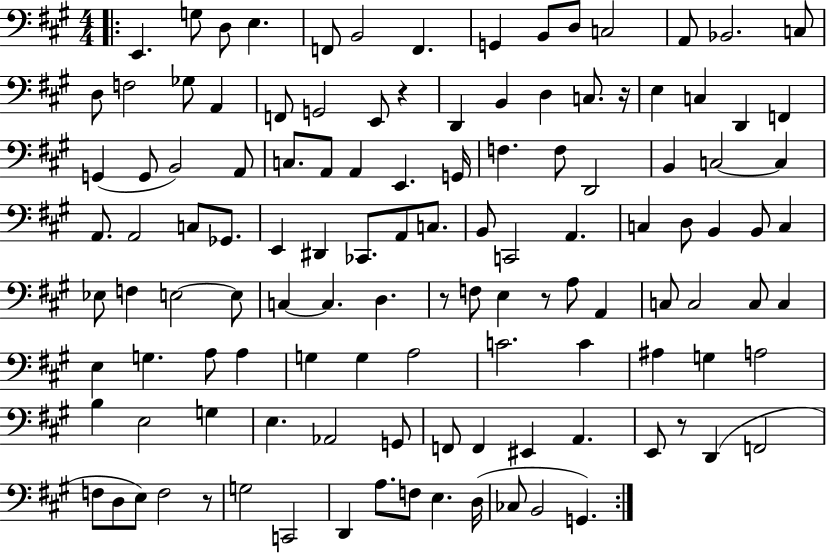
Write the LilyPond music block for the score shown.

{
  \clef bass
  \numericTimeSignature
  \time 4/4
  \key a \major
  \repeat volta 2 { \bar ".|:" e,4. g8 d8 e4. | f,8 b,2 f,4. | g,4 b,8 d8 c2 | a,8 bes,2. c8 | \break d8 f2 ges8 a,4 | f,8 g,2 e,8 r4 | d,4 b,4 d4 c8. r16 | e4 c4 d,4 f,4 | \break g,4( g,8 b,2) a,8 | c8. a,8 a,4 e,4. g,16 | f4. f8 d,2 | b,4 c2~ c4 | \break a,8. a,2 c8 ges,8. | e,4 dis,4 ces,8. a,8 c8. | b,8 c,2 a,4. | c4 d8 b,4 b,8 c4 | \break ees8 f4 e2~ e8 | c4~ c4. d4. | r8 f8 e4 r8 a8 a,4 | c8 c2 c8 c4 | \break e4 g4. a8 a4 | g4 g4 a2 | c'2. c'4 | ais4 g4 a2 | \break b4 e2 g4 | e4. aes,2 g,8 | f,8 f,4 eis,4 a,4. | e,8 r8 d,4( f,2 | \break f8 d8 e8) f2 r8 | g2 c,2 | d,4 a8. f8 e4. d16( | ces8 b,2 g,4.) | \break }
}